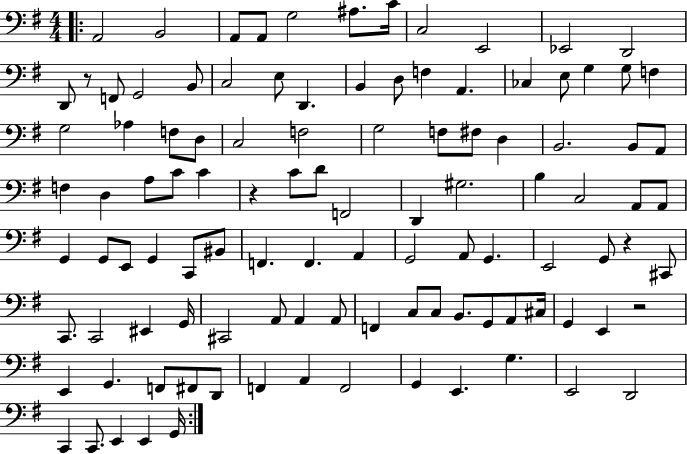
{
  \clef bass
  \numericTimeSignature
  \time 4/4
  \key g \major
  \repeat volta 2 { \bar ".|:" a,2 b,2 | a,8 a,8 g2 ais8. c'16 | c2 e,2 | ees,2 d,2 | \break d,8 r8 f,8 g,2 b,8 | c2 e8 d,4. | b,4 d8 f4 a,4. | ces4 e8 g4 g8 f4 | \break g2 aes4 f8 d8 | c2 f2 | g2 f8 fis8 d4 | b,2. b,8 a,8 | \break f4 d4 a8 c'8 c'4 | r4 c'8 d'8 f,2 | d,4 gis2. | b4 c2 a,8 a,8 | \break g,4 g,8 e,8 g,4 c,8 bis,8 | f,4. f,4. a,4 | g,2 a,8 g,4. | e,2 g,8 r4 cis,8 | \break c,8. c,2 eis,4 g,16 | cis,2 a,8 a,4 a,8 | f,4 c8 c8 b,8. g,8 a,8 cis16 | g,4 e,4 r2 | \break e,4 g,4. f,8 fis,8 d,8 | f,4 a,4 f,2 | g,4 e,4. g4. | e,2 d,2 | \break c,4 c,8. e,4 e,4 g,16 | }
}